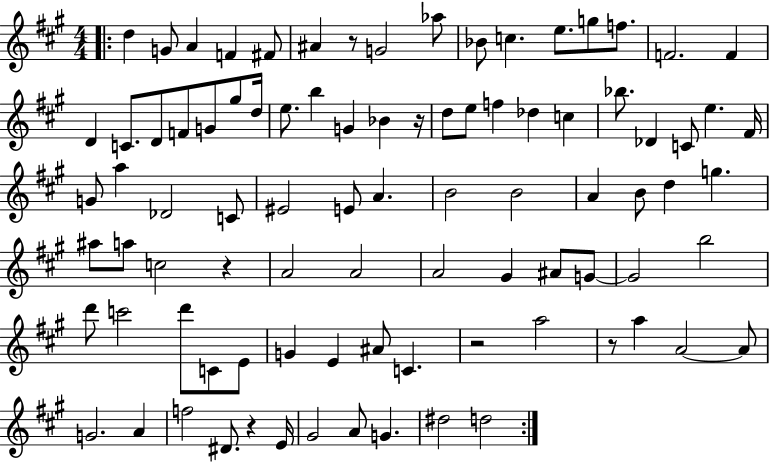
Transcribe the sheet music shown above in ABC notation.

X:1
T:
M:4/4
L:1/8
K:A
|: d2 =G A2 =F2 ^F | ^A2 z =G4 _a | _B =c3 e3/2 =g =f3/2 | =F6 =F2 |
D2 =C3/2 D =F =G ^g d/2 | e3/2 b2 =G2 _B2 z/2 | d e =f2 _d2 =c2 | _b3/2 _D2 =C e3 F/2 |
=G a2 _D4 =C | ^E4 =E A3 | B4 B4 | A2 B d2 =g3 |
^a =a =c4 z2 | A4 A4 | A4 G2 ^A =G- | =G4 b4 |
d' =c'4 d' =C E | =G2 E2 ^A =C3 | z4 a4 | z a2 A4- A |
=G6 A2 | =f4 ^D3/2 z2 E/2 | G4 A =G3 | ^d4 =d4 :|